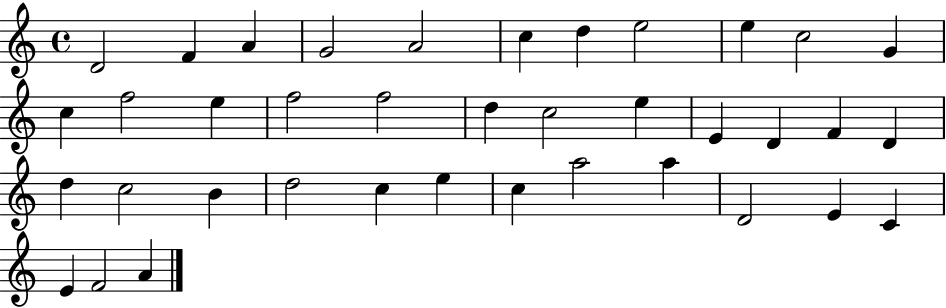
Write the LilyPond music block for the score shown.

{
  \clef treble
  \time 4/4
  \defaultTimeSignature
  \key c \major
  d'2 f'4 a'4 | g'2 a'2 | c''4 d''4 e''2 | e''4 c''2 g'4 | \break c''4 f''2 e''4 | f''2 f''2 | d''4 c''2 e''4 | e'4 d'4 f'4 d'4 | \break d''4 c''2 b'4 | d''2 c''4 e''4 | c''4 a''2 a''4 | d'2 e'4 c'4 | \break e'4 f'2 a'4 | \bar "|."
}